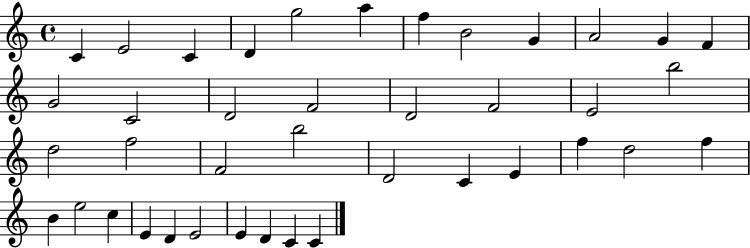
X:1
T:
M:C
L:1/8
K:C
C2 E4 C2 | D2 g4 a2 | f2 B4 G2 | A4 G2 F2 |
G4 C4 | D4 F4 | D4 F4 | E4 b4 |
d4 f4 | F4 b4 | D4 C2 E2 | f2 d4 f2 |
B2 e4 c2 | E2 D2 E4 | E2 D2 C2 C2 |]